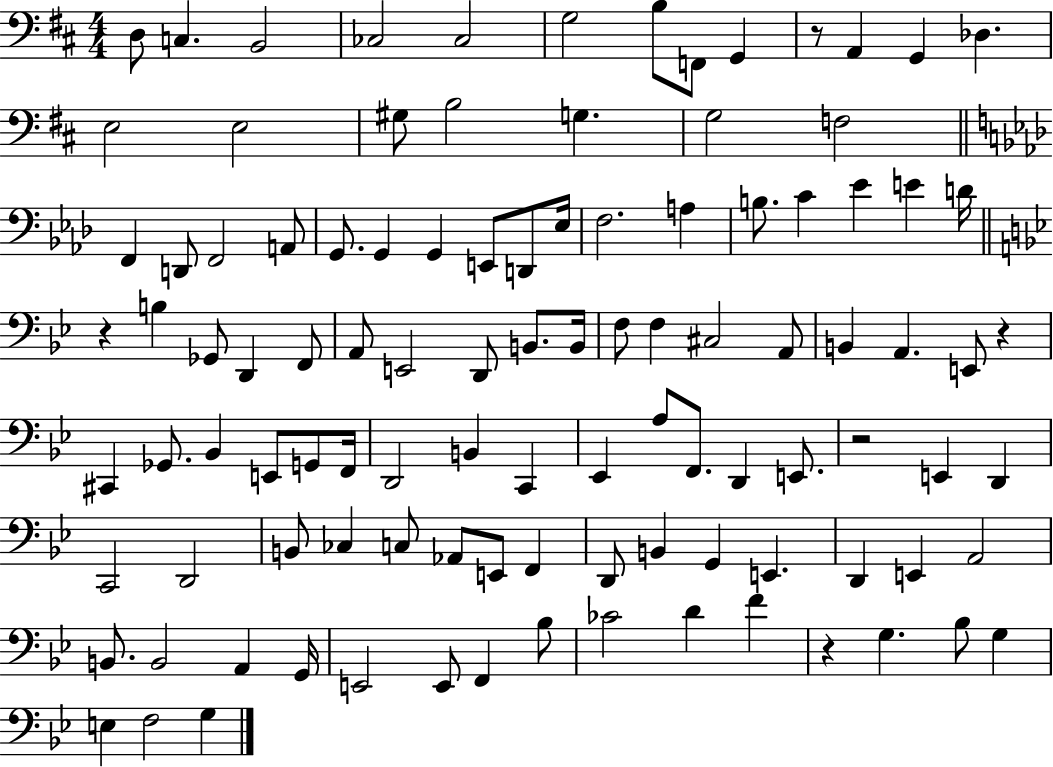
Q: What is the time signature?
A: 4/4